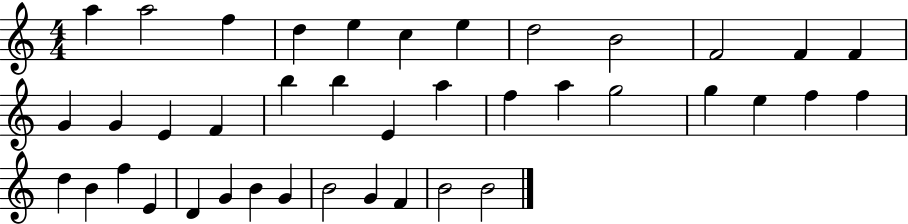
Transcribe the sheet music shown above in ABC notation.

X:1
T:
M:4/4
L:1/8
K:C
a2 a4 f2 | d2 e2 c2 e2 | d4 B4 | F4 F2 F2 |
G2 G2 E2 F2 | b2 b2 E2 a2 | f2 a2 g4 | g2 e2 f2 f2 |
d2 B2 f2 E2 | D2 G2 B2 G2 | B4 G2 F2 | B4 B4 |]